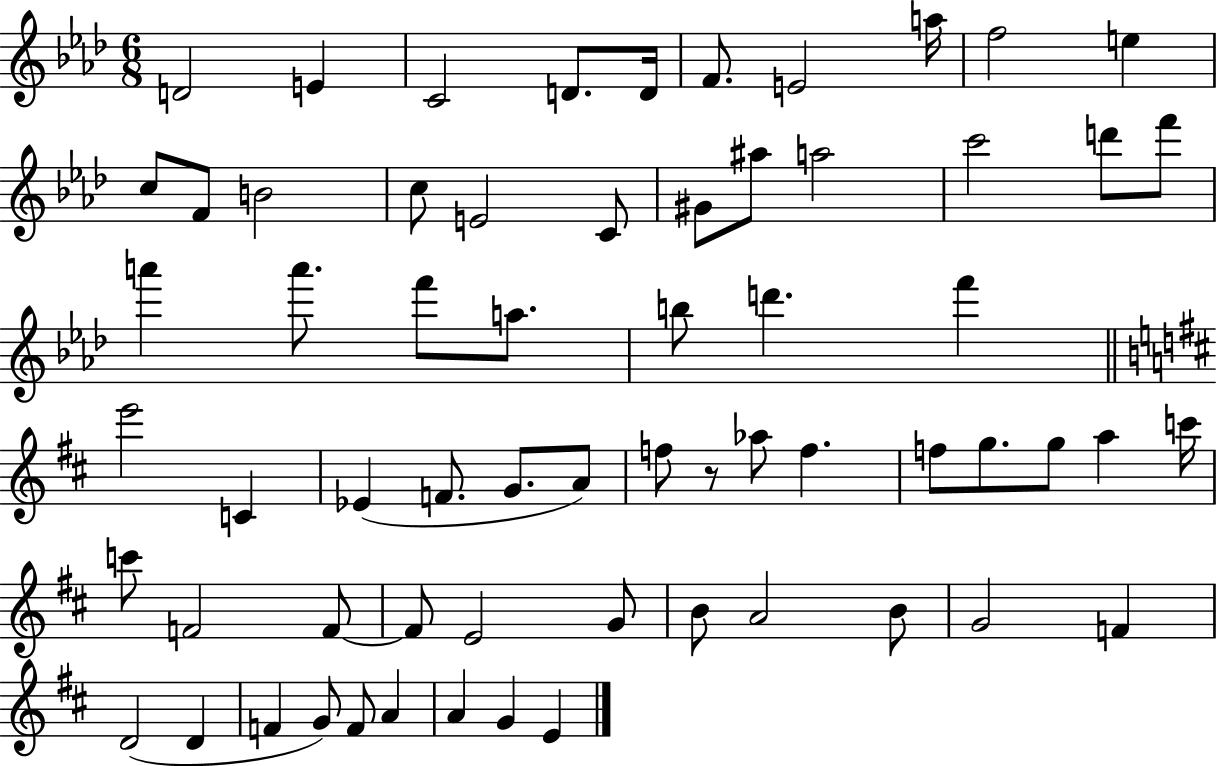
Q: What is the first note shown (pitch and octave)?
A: D4